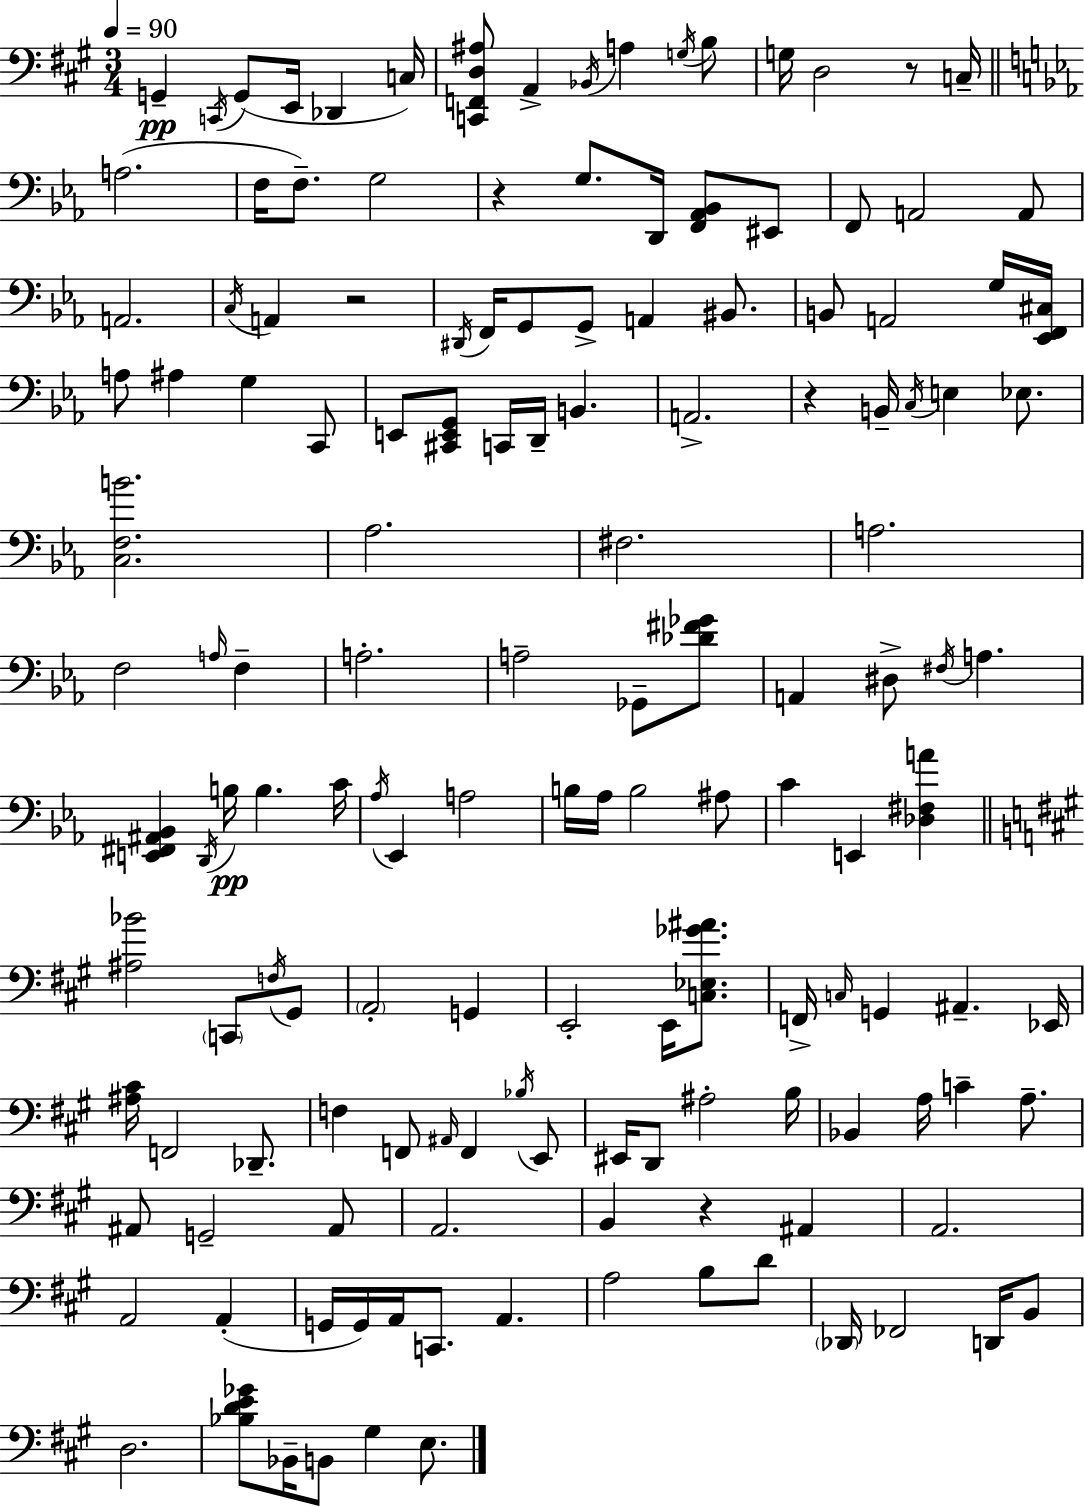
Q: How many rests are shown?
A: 5